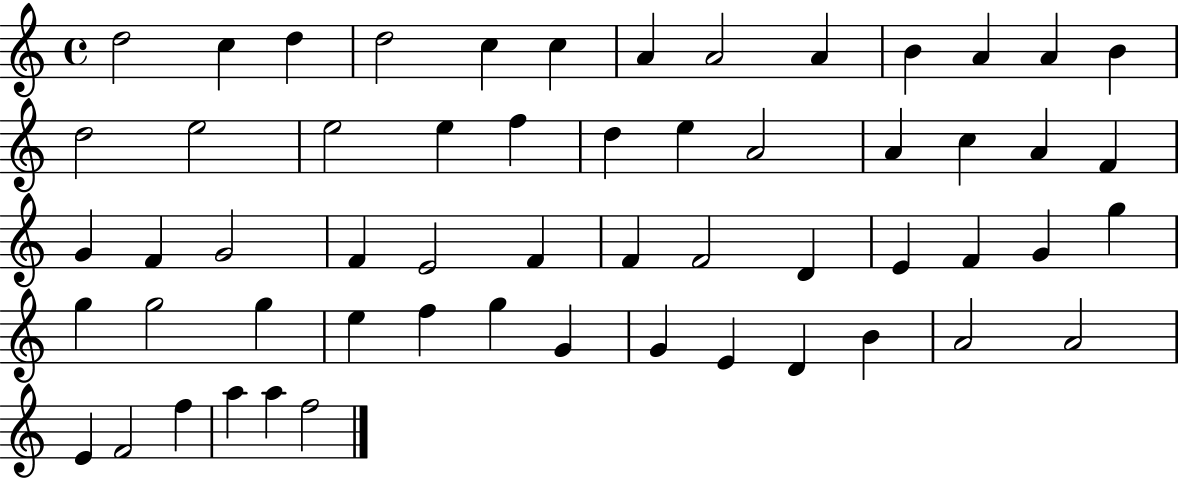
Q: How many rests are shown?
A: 0